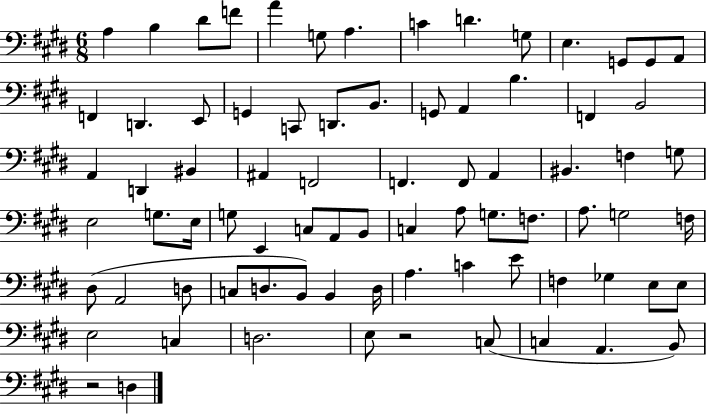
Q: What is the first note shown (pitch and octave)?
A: A3